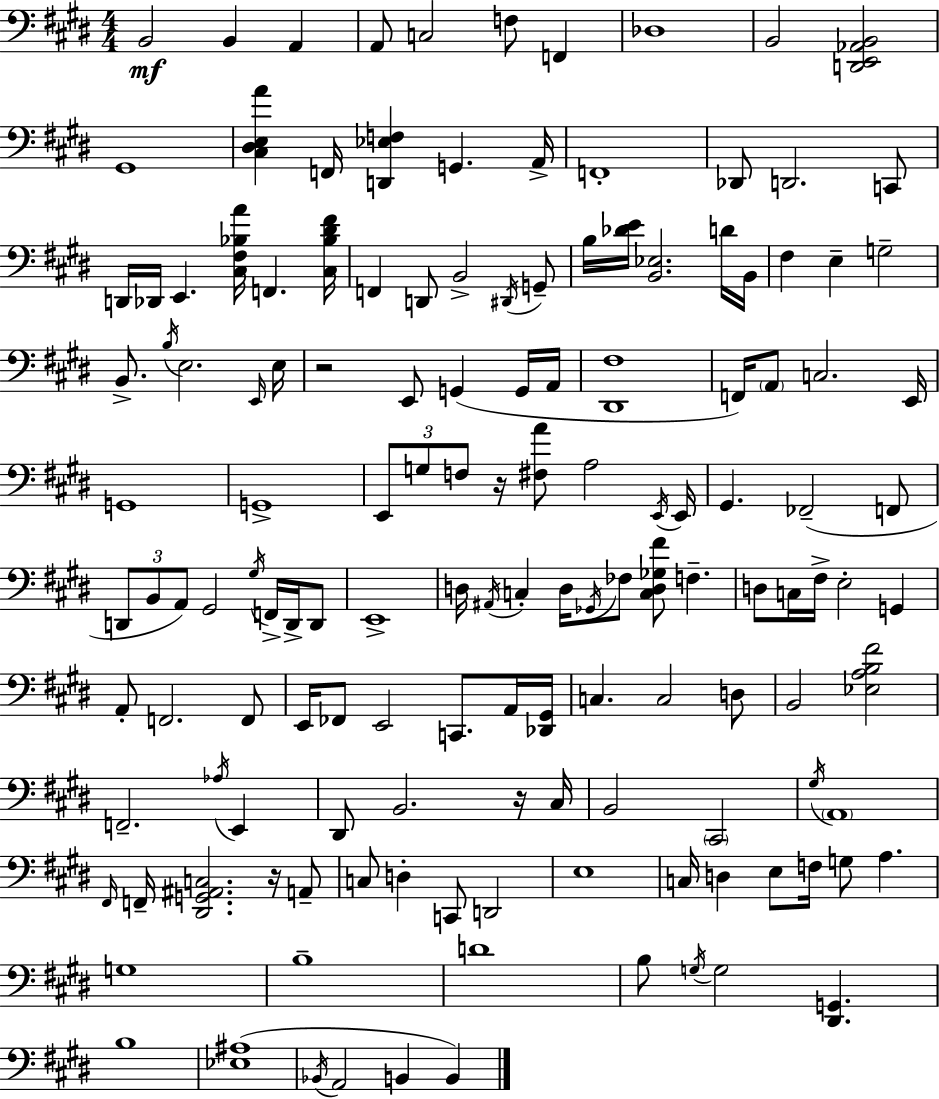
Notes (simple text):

B2/h B2/q A2/q A2/e C3/h F3/e F2/q Db3/w B2/h [D2,E2,Ab2,B2]/h G#2/w [C#3,D#3,E3,A4]/q F2/s [D2,Eb3,F3]/q G2/q. A2/s F2/w Db2/e D2/h. C2/e D2/s Db2/s E2/q. [C#3,F#3,Bb3,A4]/s F2/q. [C#3,Bb3,D#4,F#4]/s F2/q D2/e B2/h {D#2/s} G2/e B3/s [Db4,E4]/s [B2,Eb3]/h. D4/s B2/s F#3/q E3/q G3/h B2/e. {B3/s} E3/h. {E2/s} E3/s R/h E2/e G2/q G2/s A2/s [D#2,F#3]/w F2/s A2/e C3/h. E2/s G2/w G2/w 3(E2/e G3/e F3/e) R/s [F#3,A4]/e A3/h {E2/s} E2/s G#2/q. Fb2/h F2/e 3(D2/e B2/e A2/e) G#2/h {G#3/s} F2/s D2/s D2/e E2/w D3/s {A#2/s} C3/q D3/s {Gb2/s} Fb3/e [C3,D3,Gb3,F#4]/e F3/q. D3/e C3/s F#3/s E3/h G2/q A2/e F2/h. F2/e E2/s Fb2/e E2/h C2/e. A2/s [Db2,G#2]/s C3/q. C3/h D3/e B2/h [Eb3,A3,B3,F#4]/h F2/h. {Ab3/s} E2/q D#2/e B2/h. R/s C#3/s B2/h C#2/h {G#3/s} A2/w {F#2/s} F2/s [D#2,G2,A#2,C3]/h. R/s A2/e C3/e D3/q C2/e D2/h E3/w C3/s D3/q E3/e F3/s G3/e A3/q. G3/w B3/w D4/w B3/e {G3/s} G3/h [D#2,G2]/q. B3/w [Eb3,A#3]/w {Bb2/s} A2/h B2/q B2/q